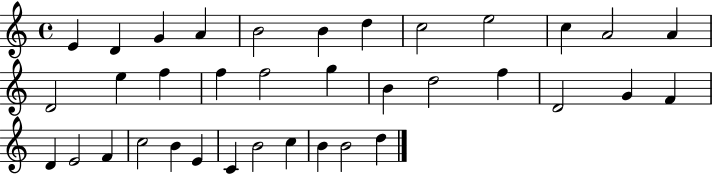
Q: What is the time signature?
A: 4/4